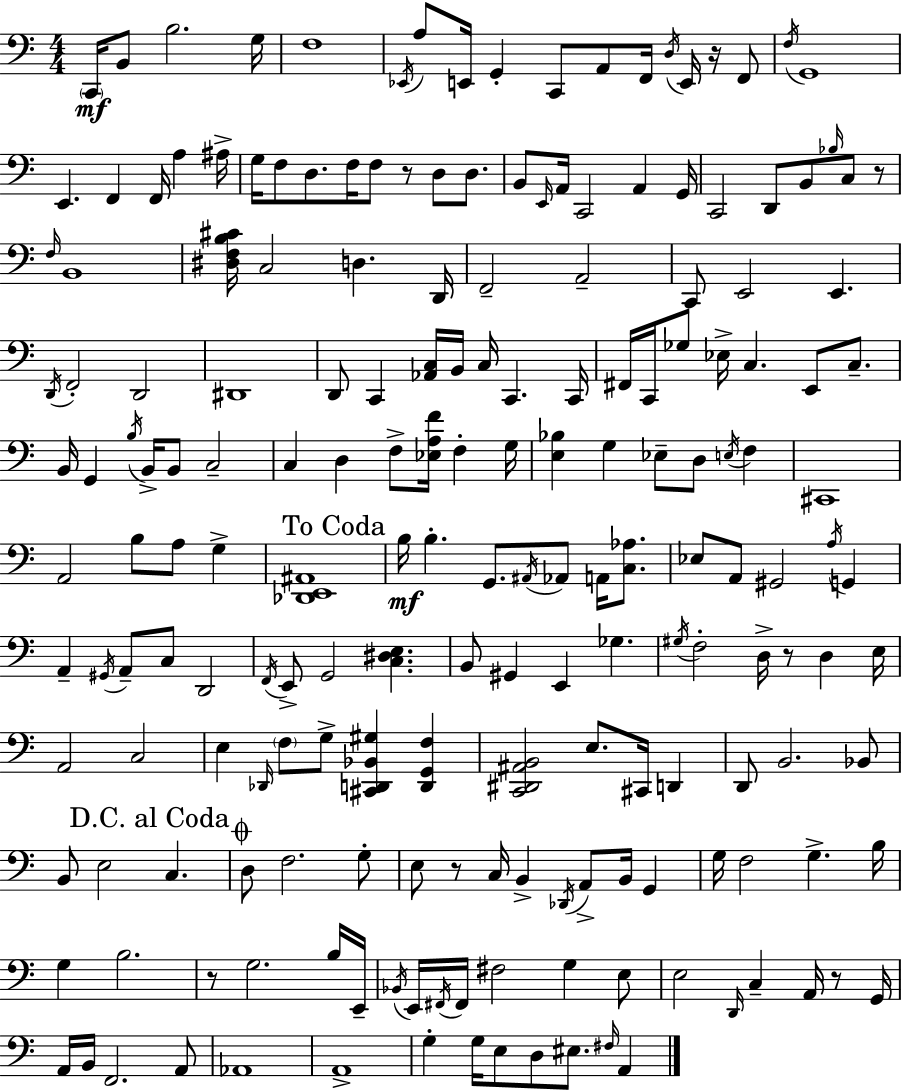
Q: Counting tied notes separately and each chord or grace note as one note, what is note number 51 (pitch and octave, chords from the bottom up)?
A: E2